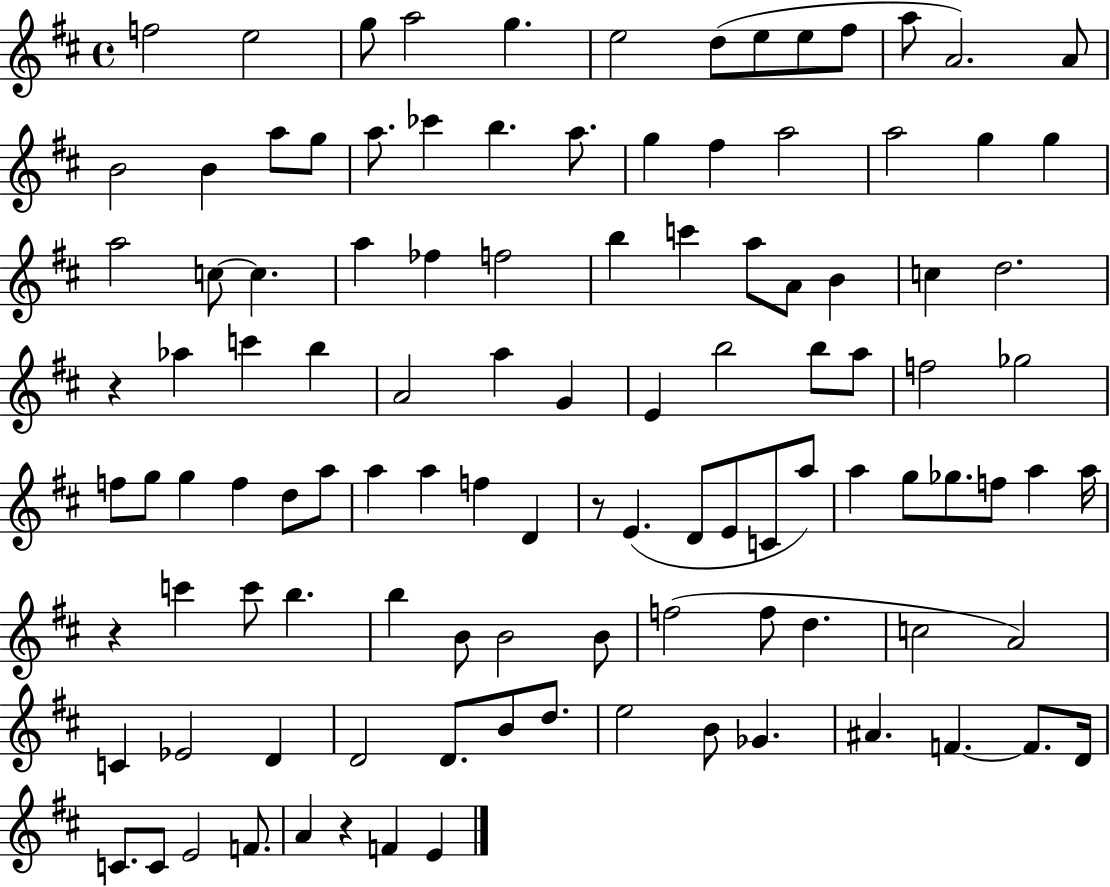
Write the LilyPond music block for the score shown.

{
  \clef treble
  \time 4/4
  \defaultTimeSignature
  \key d \major
  f''2 e''2 | g''8 a''2 g''4. | e''2 d''8( e''8 e''8 fis''8 | a''8 a'2.) a'8 | \break b'2 b'4 a''8 g''8 | a''8. ces'''4 b''4. a''8. | g''4 fis''4 a''2 | a''2 g''4 g''4 | \break a''2 c''8~ c''4. | a''4 fes''4 f''2 | b''4 c'''4 a''8 a'8 b'4 | c''4 d''2. | \break r4 aes''4 c'''4 b''4 | a'2 a''4 g'4 | e'4 b''2 b''8 a''8 | f''2 ges''2 | \break f''8 g''8 g''4 f''4 d''8 a''8 | a''4 a''4 f''4 d'4 | r8 e'4.( d'8 e'8 c'8 a''8) | a''4 g''8 ges''8. f''8 a''4 a''16 | \break r4 c'''4 c'''8 b''4. | b''4 b'8 b'2 b'8 | f''2( f''8 d''4. | c''2 a'2) | \break c'4 ees'2 d'4 | d'2 d'8. b'8 d''8. | e''2 b'8 ges'4. | ais'4. f'4.~ f'8. d'16 | \break c'8. c'8 e'2 f'8. | a'4 r4 f'4 e'4 | \bar "|."
}